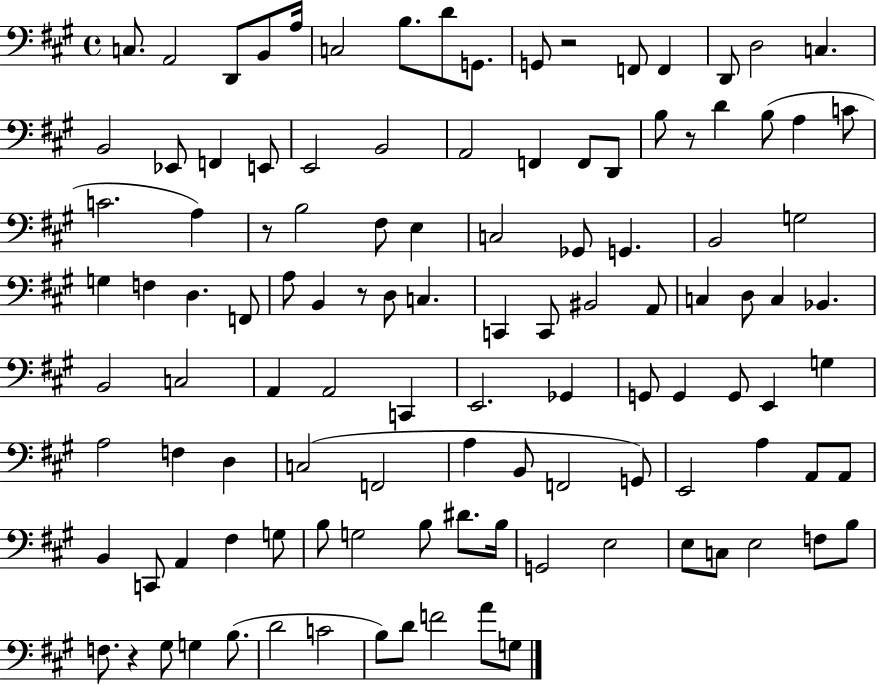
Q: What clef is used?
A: bass